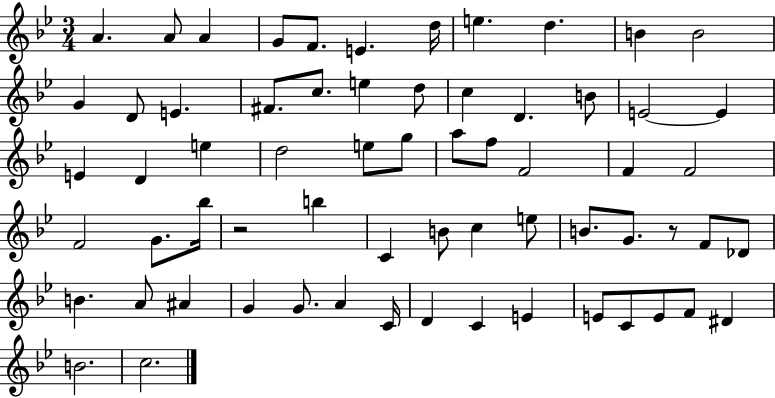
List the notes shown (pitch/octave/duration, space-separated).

A4/q. A4/e A4/q G4/e F4/e. E4/q. D5/s E5/q. D5/q. B4/q B4/h G4/q D4/e E4/q. F#4/e. C5/e. E5/q D5/e C5/q D4/q. B4/e E4/h E4/q E4/q D4/q E5/q D5/h E5/e G5/e A5/e F5/e F4/h F4/q F4/h F4/h G4/e. Bb5/s R/h B5/q C4/q B4/e C5/q E5/e B4/e. G4/e. R/e F4/e Db4/e B4/q. A4/e A#4/q G4/q G4/e. A4/q C4/s D4/q C4/q E4/q E4/e C4/e E4/e F4/e D#4/q B4/h. C5/h.